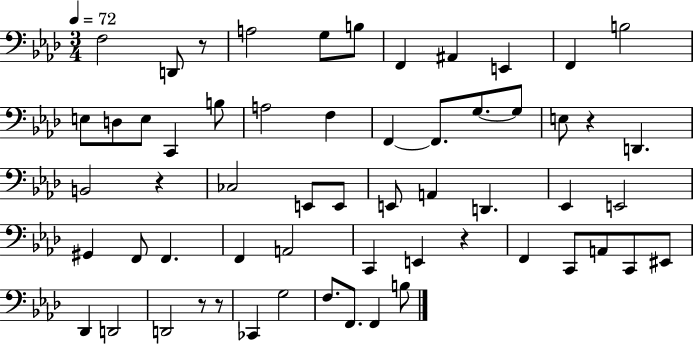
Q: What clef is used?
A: bass